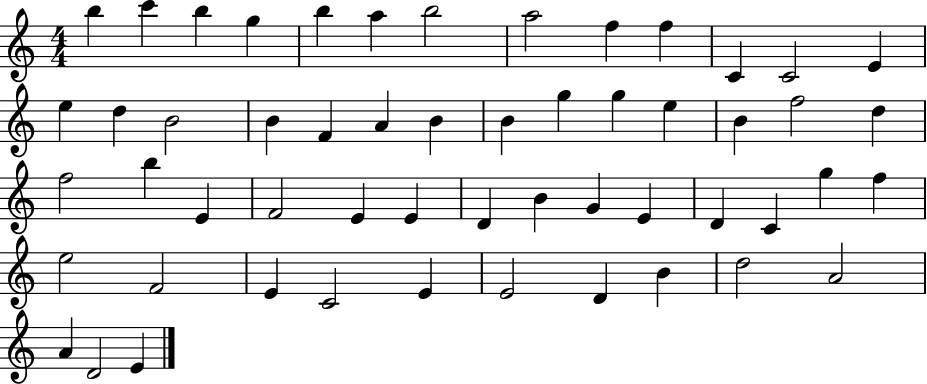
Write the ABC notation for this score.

X:1
T:
M:4/4
L:1/8
K:C
b2 c'2 b2 g2 | b2 a2 b4 | a4 f2 f2 | C2 C4 E2 |
e2 d2 B4 | B2 F2 A2 B2 | B2 g2 g2 e2 | B2 f4 d2 |
f4 b2 E2 | F4 E2 E2 | D2 B2 G2 E2 | D2 C2 g2 f2 |
e4 F4 | E2 C4 E2 | E4 D2 B2 | d4 A4 |
A2 D4 E2 |]